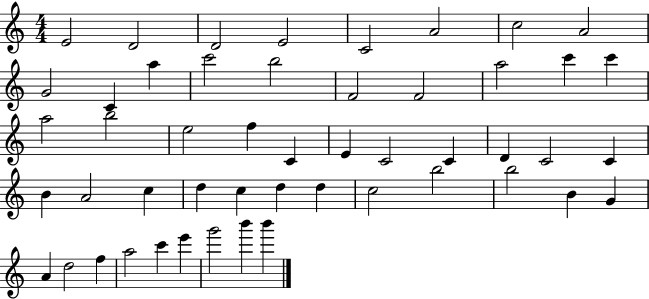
E4/h D4/h D4/h E4/h C4/h A4/h C5/h A4/h G4/h C4/q A5/q C6/h B5/h F4/h F4/h A5/h C6/q C6/q A5/h B5/h E5/h F5/q C4/q E4/q C4/h C4/q D4/q C4/h C4/q B4/q A4/h C5/q D5/q C5/q D5/q D5/q C5/h B5/h B5/h B4/q G4/q A4/q D5/h F5/q A5/h C6/q E6/q G6/h B6/q B6/q